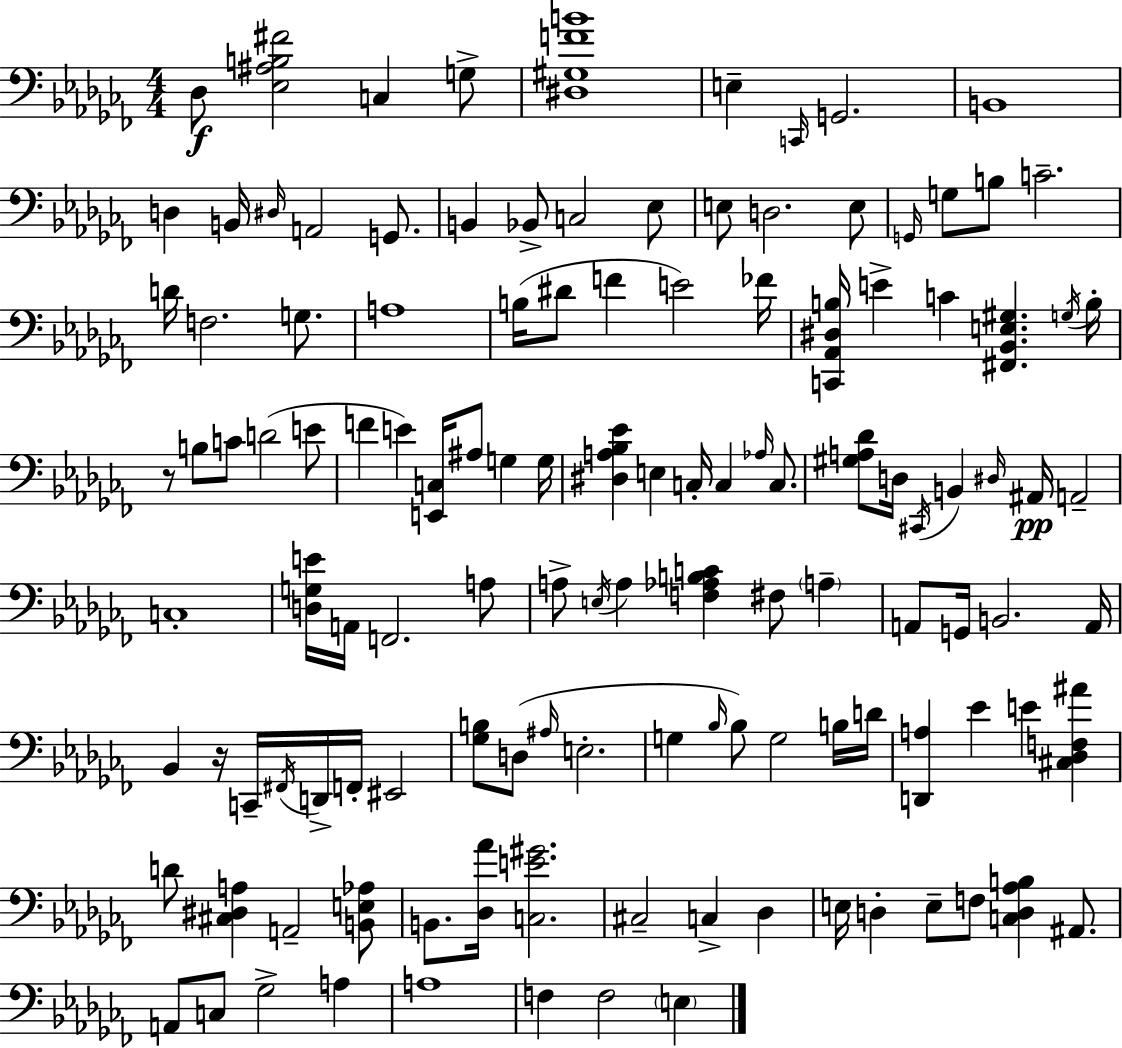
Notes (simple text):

Db3/e [Eb3,A#3,B3,F#4]/h C3/q G3/e [D#3,G#3,F4,B4]/w E3/q {C2/s} G2/h. B2/w D3/q B2/s {D#3/s} A2/h G2/e. B2/q Bb2/e C3/h Eb3/e E3/e D3/h. E3/e {G2/s} G3/e B3/e C4/h. D4/s F3/h. G3/e. A3/w B3/s D#4/e F4/q E4/h Fb4/s [C2,Ab2,D#3,B3]/s E4/q C4/q [F#2,Bb2,E3,G#3]/q. {G3/s} B3/s R/e B3/e C4/e D4/h E4/e F4/q E4/q [E2,C3]/s A#3/e G3/q G3/s [D#3,A3,Bb3,Eb4]/q E3/q C3/s C3/q {Ab3/s} C3/e. [G#3,A3,Db4]/e D3/s {C#2/s} B2/q {D#3/s} A#2/s A2/h C3/w [D3,G3,E4]/s A2/s F2/h. A3/e A3/e {E3/s} A3/q [F3,Ab3,B3,C4]/q F#3/e A3/q A2/e G2/s B2/h. A2/s Bb2/q R/s C2/s {F#2/s} D2/s F2/s E#2/h [Gb3,B3]/e D3/e {A#3/s} E3/h. G3/q {Bb3/s} Bb3/e G3/h B3/s D4/s [D2,A3]/q Eb4/q E4/q [C#3,Db3,F3,A#4]/q D4/e [C#3,D#3,A3]/q A2/h [B2,E3,Ab3]/e B2/e. [Db3,Ab4]/s [C3,E4,G#4]/h. C#3/h C3/q Db3/q E3/s D3/q E3/e F3/e [C3,D3,Ab3,B3]/q A#2/e. A2/e C3/e Gb3/h A3/q A3/w F3/q F3/h E3/q